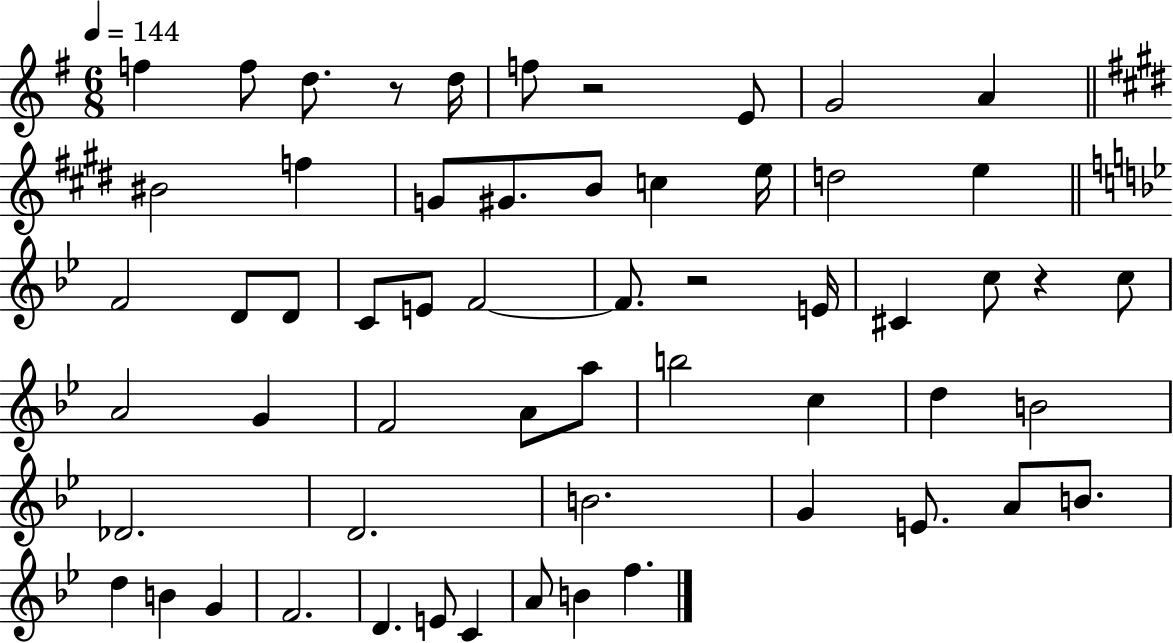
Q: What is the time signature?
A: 6/8